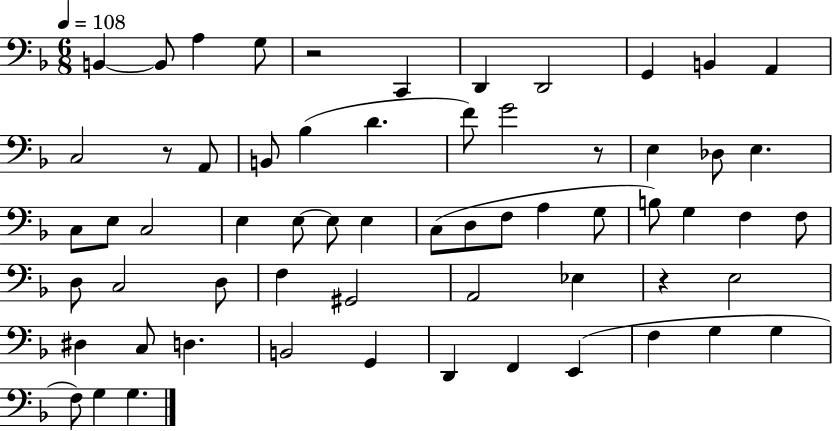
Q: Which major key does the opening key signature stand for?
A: F major